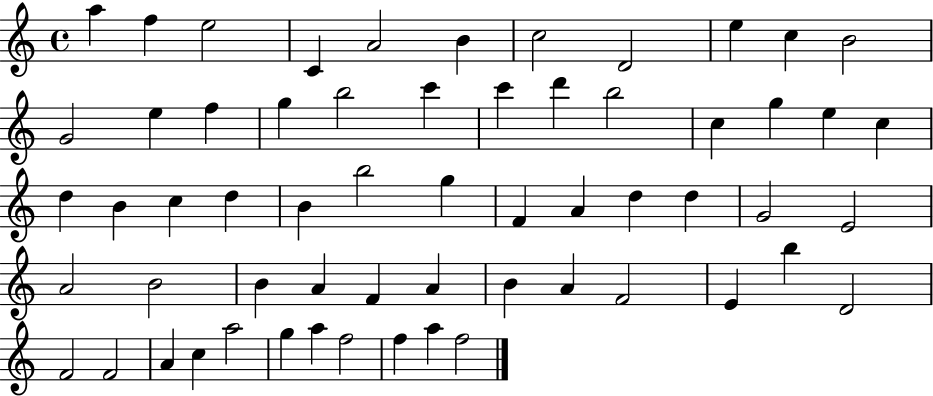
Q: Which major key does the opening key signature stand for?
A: C major